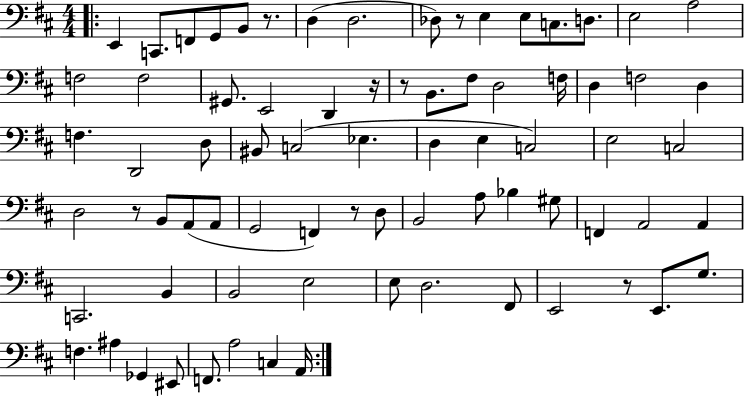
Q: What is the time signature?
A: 4/4